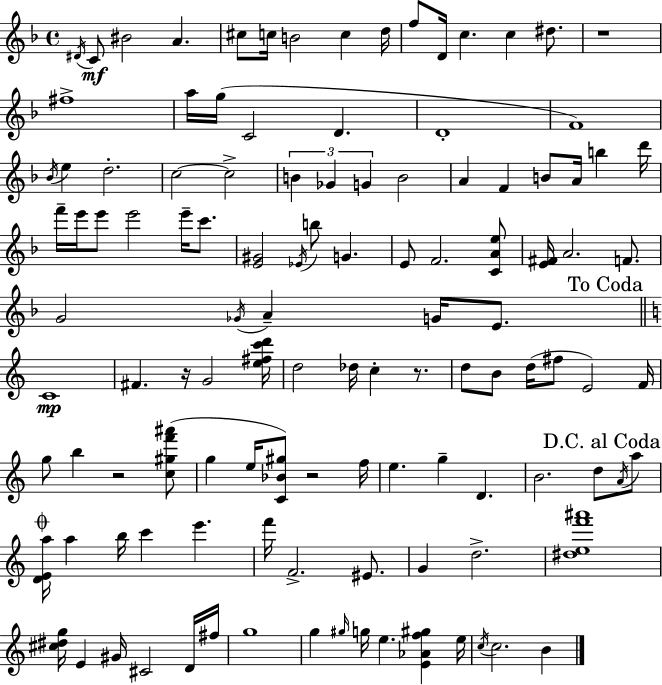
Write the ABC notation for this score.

X:1
T:
M:C
L:1/8
K:F
{/^D/2} !mf!C ^B4 A3 | ^c =c/2 =B4 =c2 d/2 | f D/2 c3 c2 ^d3/2 | z8 |
!accent!^f8 | a/2 (g/2 C4 D3 | .D8 | F8) |
{/B/2} e2 .d6 | c4- !accent!c4 | (3=B2 _G2 =G2 =B4 | A2 F2 =B A/2 =b2 d'/2 |
!tenuto!f'/2 e'/2 e' e'4 !tenuto!e'/2 c'3/2 | [E^G]4 {/_E/2} =b =G3 | E F6 [CAe] | [E^F]/2 A6 =F3/2 |
G4 {/_G/2} !tenuto!A2 =G/2 E3/2 "^To Coda"||
K:C
!mp!C8 | ^F3 z/2 G4 [e^fc'd']/2 | d4 _d/2 .c2 z3/2 | d B (d/2 ^f E4) =F/2 |
g b2 z4 ([c^gf'^a'] | g2 e/2 [C_B^g]) z4 f/2 | e3 !tenuto!g2 D3 | B6 d {/A/2} a "^D.C. al Coda"|
!coda![DEa]/2 a2 b/2 c'2 e'3 | f'/2 !accent!F6 ^E3/2 | G2 !accent!d6 | [^def'^a']8 |
[^c^dg]/2 E2 ^G/2 ^C4 =D/2 ^f/2 | g8 | g2 {^g/2} =g/2 e3 [E_Af^g]2 e/2 | {/c/2} c6 B2 |]